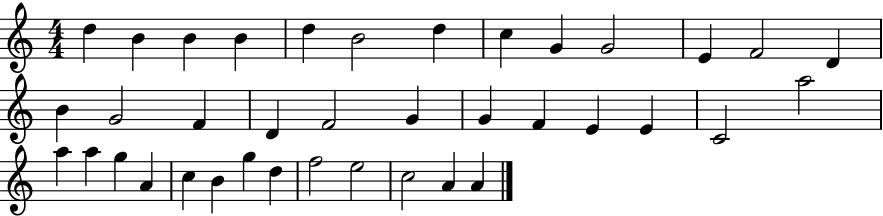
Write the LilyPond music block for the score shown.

{
  \clef treble
  \numericTimeSignature
  \time 4/4
  \key c \major
  d''4 b'4 b'4 b'4 | d''4 b'2 d''4 | c''4 g'4 g'2 | e'4 f'2 d'4 | \break b'4 g'2 f'4 | d'4 f'2 g'4 | g'4 f'4 e'4 e'4 | c'2 a''2 | \break a''4 a''4 g''4 a'4 | c''4 b'4 g''4 d''4 | f''2 e''2 | c''2 a'4 a'4 | \break \bar "|."
}